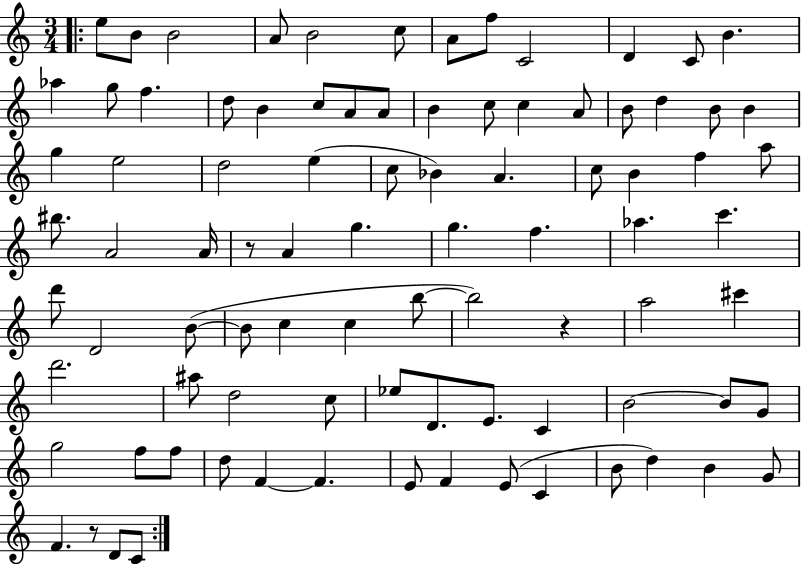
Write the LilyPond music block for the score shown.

{
  \clef treble
  \numericTimeSignature
  \time 3/4
  \key c \major
  \repeat volta 2 { \bar ".|:" e''8 b'8 b'2 | a'8 b'2 c''8 | a'8 f''8 c'2 | d'4 c'8 b'4. | \break aes''4 g''8 f''4. | d''8 b'4 c''8 a'8 a'8 | b'4 c''8 c''4 a'8 | b'8 d''4 b'8 b'4 | \break g''4 e''2 | d''2 e''4( | c''8 bes'4) a'4. | c''8 b'4 f''4 a''8 | \break bis''8. a'2 a'16 | r8 a'4 g''4. | g''4. f''4. | aes''4. c'''4. | \break d'''8 d'2 b'8~( | b'8 c''4 c''4 b''8~ | b''2) r4 | a''2 cis'''4 | \break d'''2. | ais''8 d''2 c''8 | ees''8 d'8. e'8. c'4 | b'2~ b'8 g'8 | \break g''2 f''8 f''8 | d''8 f'4~ f'4. | e'8 f'4 e'8( c'4 | b'8 d''4) b'4 g'8 | \break f'4. r8 d'8 c'8 | }
}